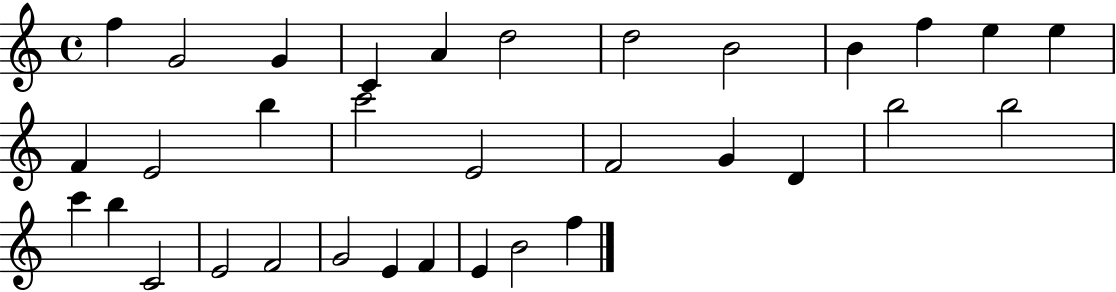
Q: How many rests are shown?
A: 0